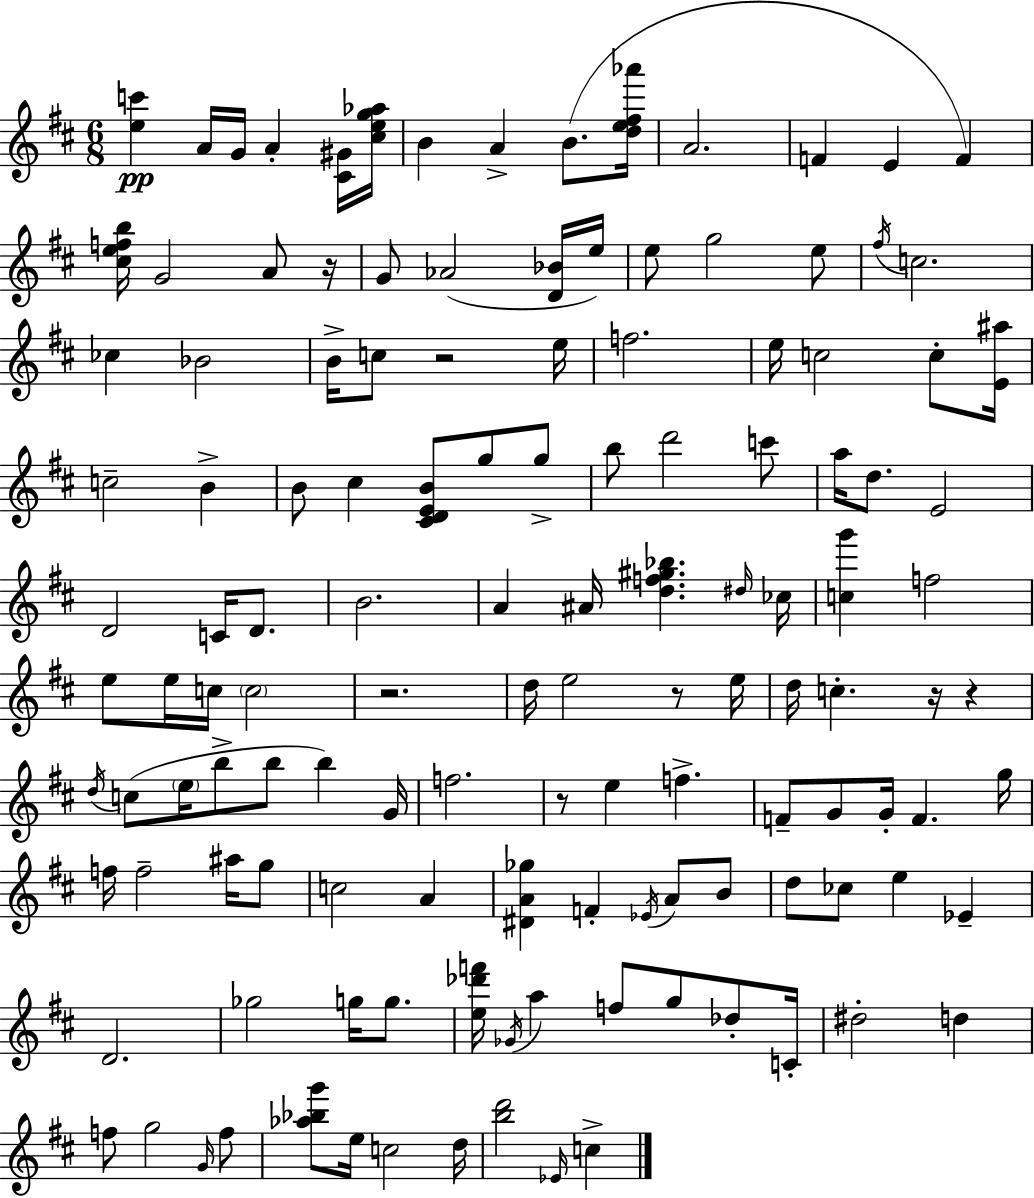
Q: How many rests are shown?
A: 7